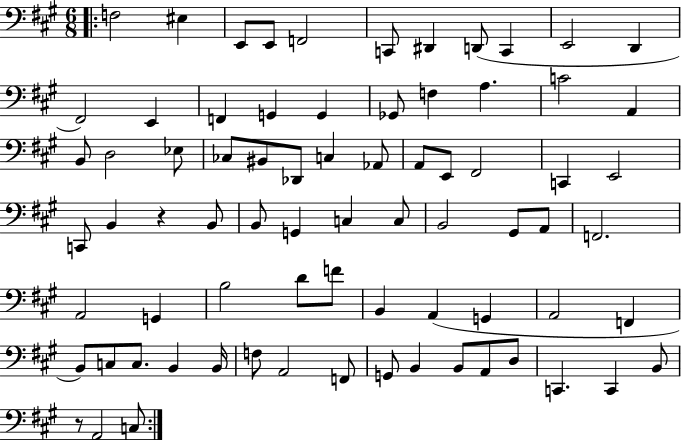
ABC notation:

X:1
T:
M:6/8
L:1/8
K:A clef=bass
|: =F,4 ^E,2 | E,, E,, =F,,4 | =C,, ^D,,2 (=D,, =C,,2 | E,,4 D,,2 |
F,,4) E,,2 | =F,,2 =G,,2 =G,,2 | _G,, =F,2 A,3 | =C4 A,,2 |
B,, D,4 _E, | _C, ^B,, _D,, =C,2 _A,, | A,, E,, F,,4 | =C,,2 E,,4 |
=C,, B,,2 z2 B,, | B,, =G,,2 =C,2 =C, | B,,4 G,, A,, | =F,,6 |
A,,4 =G,,2 | B,4 D =F | B,,2 (A,,2 =G,,2 | A,,4 =F,,2 |
B,,) =C, =C,3/2 B,,2 B,,/2 | =F, A,,4 =F,, | =G,, B,,2 B,, A,, D, | =C,,3 =C,,2 B,, |
z A,,4 =C, :|